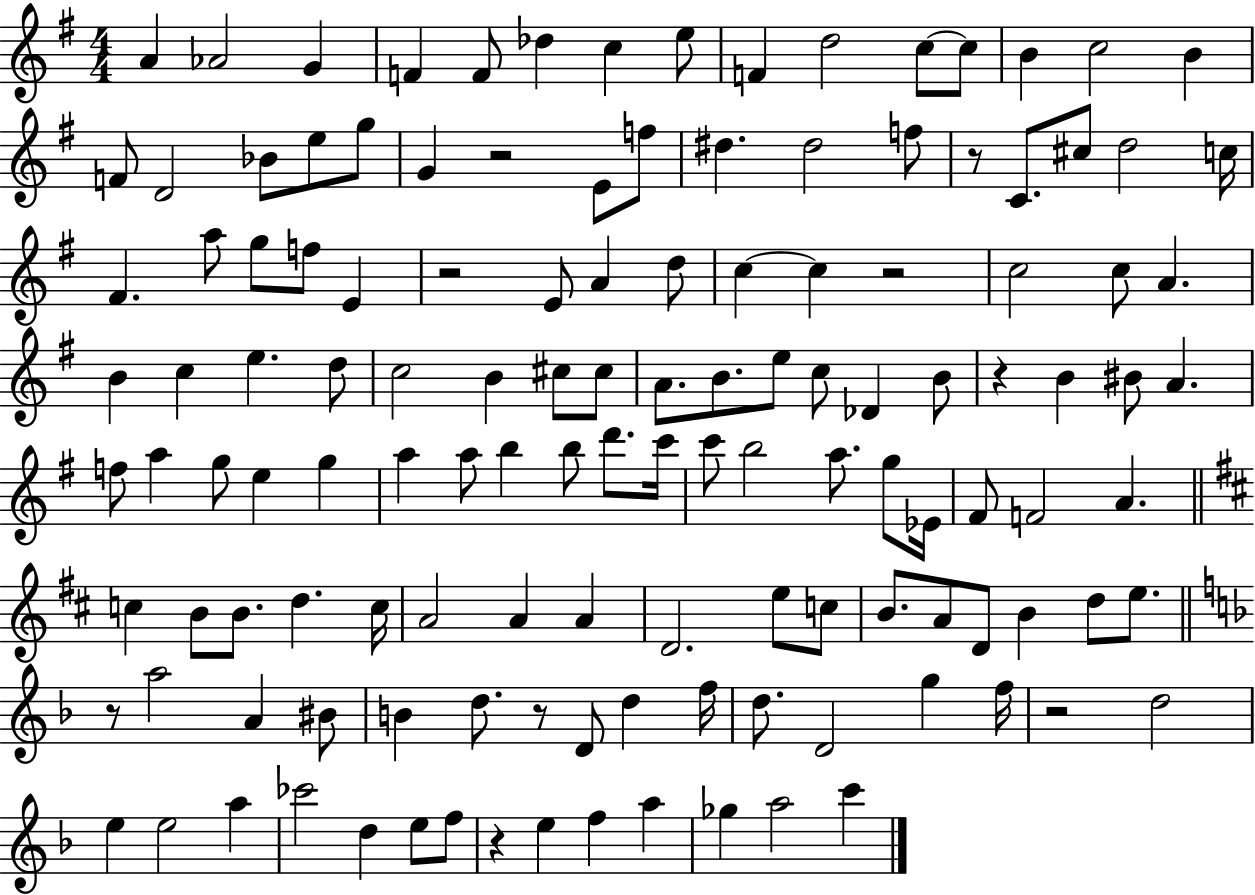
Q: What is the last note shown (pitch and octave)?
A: C6